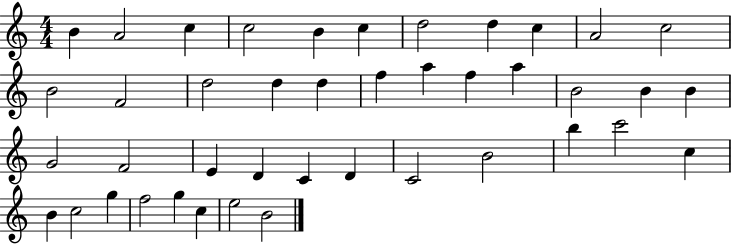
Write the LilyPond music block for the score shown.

{
  \clef treble
  \numericTimeSignature
  \time 4/4
  \key c \major
  b'4 a'2 c''4 | c''2 b'4 c''4 | d''2 d''4 c''4 | a'2 c''2 | \break b'2 f'2 | d''2 d''4 d''4 | f''4 a''4 f''4 a''4 | b'2 b'4 b'4 | \break g'2 f'2 | e'4 d'4 c'4 d'4 | c'2 b'2 | b''4 c'''2 c''4 | \break b'4 c''2 g''4 | f''2 g''4 c''4 | e''2 b'2 | \bar "|."
}